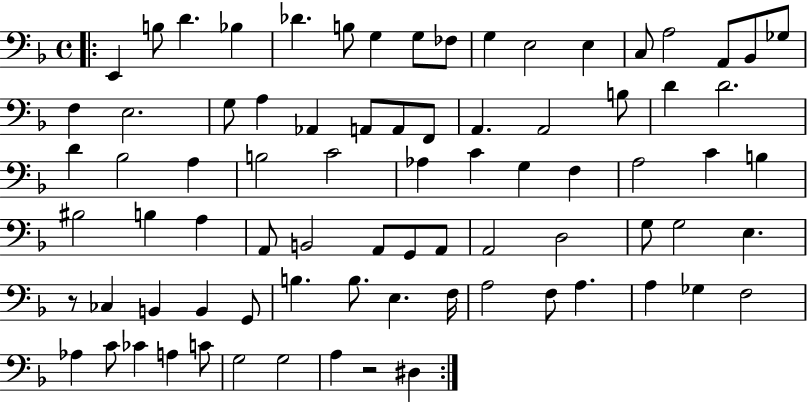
E2/q B3/e D4/q. Bb3/q Db4/q. B3/e G3/q G3/e Fb3/e G3/q E3/h E3/q C3/e A3/h A2/e Bb2/e Gb3/e F3/q E3/h. G3/e A3/q Ab2/q A2/e A2/e F2/e A2/q. A2/h B3/e D4/q D4/h. D4/q Bb3/h A3/q B3/h C4/h Ab3/q C4/q G3/q F3/q A3/h C4/q B3/q B#3/h B3/q A3/q A2/e B2/h A2/e G2/e A2/e A2/h D3/h G3/e G3/h E3/q. R/e Cb3/q B2/q B2/q G2/e B3/q. B3/e. E3/q. F3/s A3/h F3/e A3/q. A3/q Gb3/q F3/h Ab3/q C4/e Cb4/q A3/q C4/e G3/h G3/h A3/q R/h D#3/q